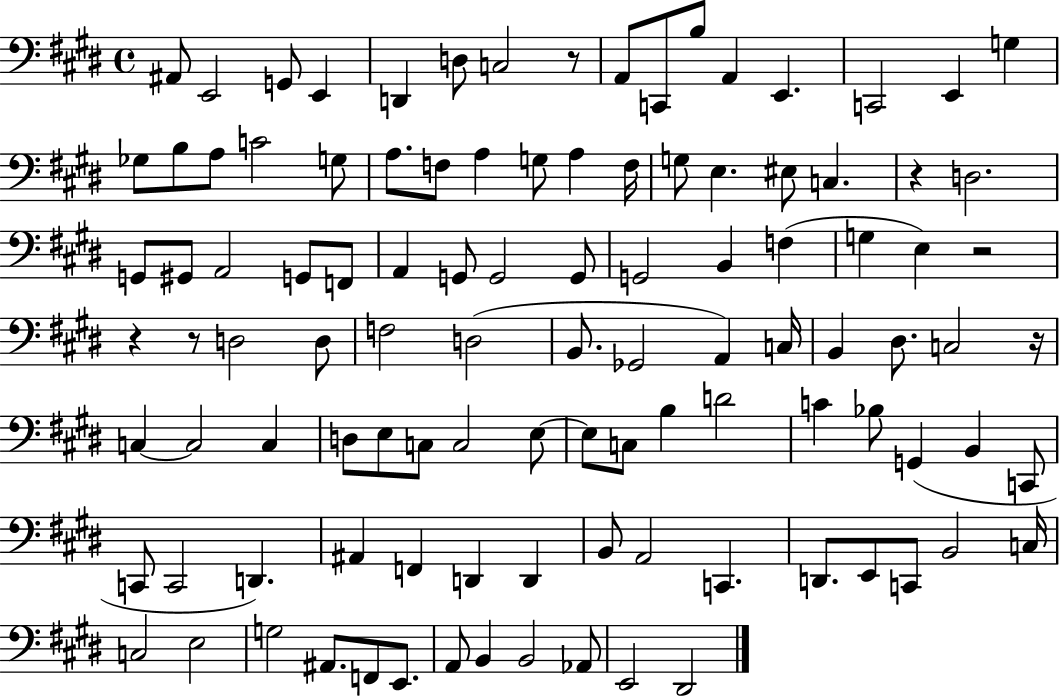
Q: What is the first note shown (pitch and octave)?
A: A#2